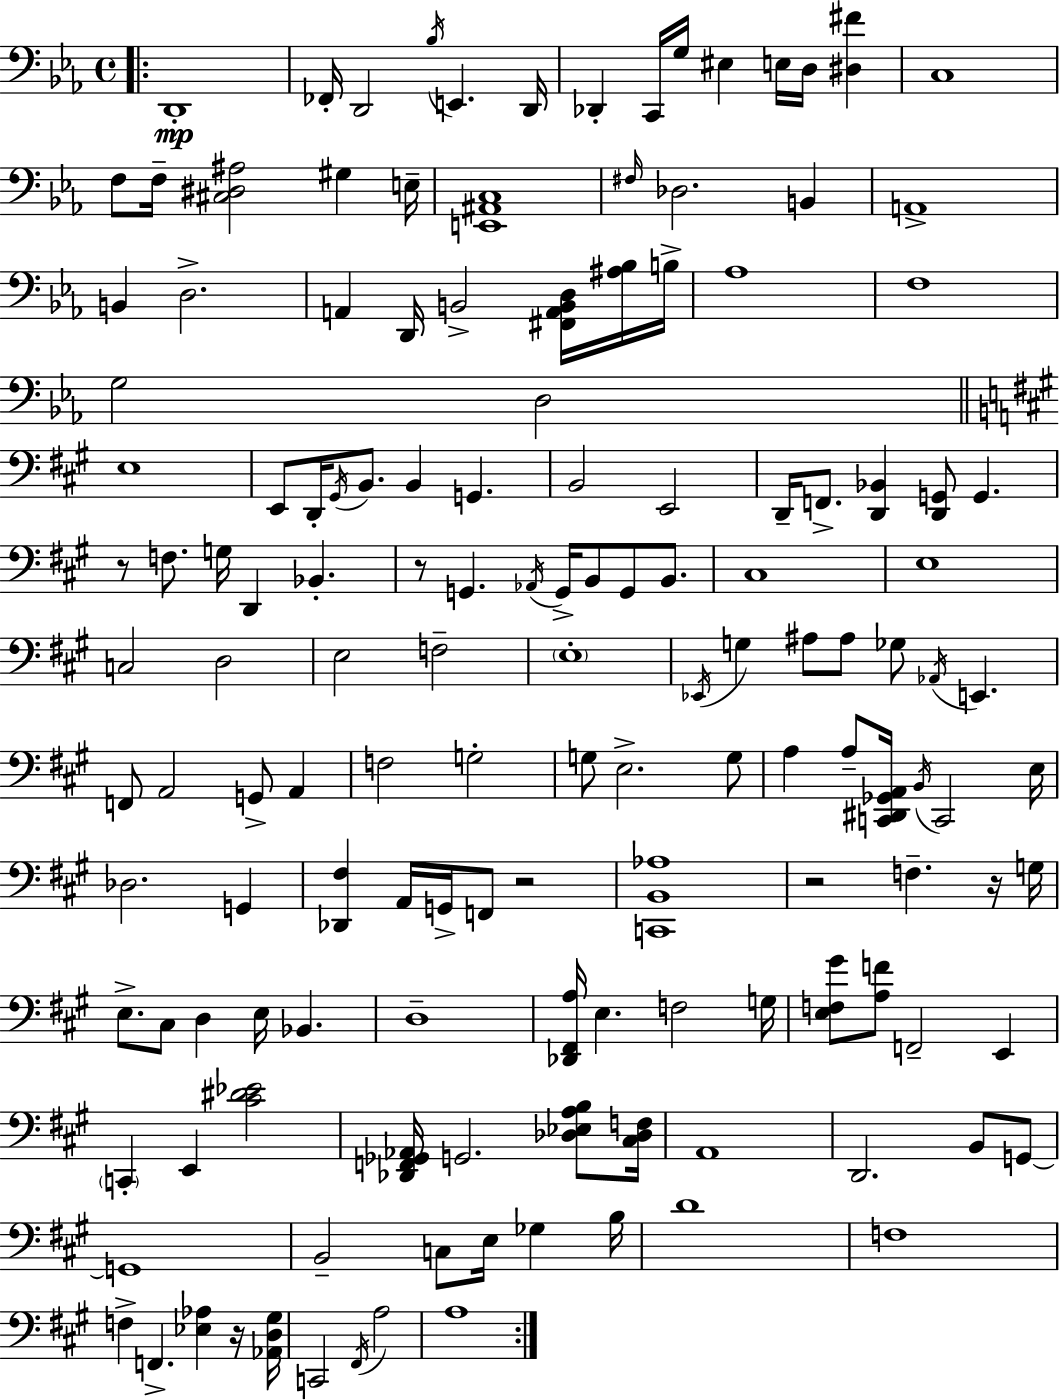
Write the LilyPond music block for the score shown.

{
  \clef bass
  \time 4/4
  \defaultTimeSignature
  \key c \minor
  \repeat volta 2 { \bar ".|:" d,1-.\mp | fes,16-. d,2 \acciaccatura { bes16 } e,4. d,16 | des,4-. c,16 g16 eis4 e16 d16 <dis fis'>4 | c1 | \break f8 f16-- <cis dis ais>2 gis4 e16-- | <e, ais, c>1 | \grace { fis16 } des2. b,4 | a,1-> | \break b,4 d2.-> | a,4 d,16 b,2-> <fis, a, b, d>16 <ais bes>16 b16-> | aes1 | f1 | \break g2 d2 | \bar "||" \break \key a \major e1 | e,8 d,16-. \acciaccatura { gis,16 } b,8. b,4 g,4. | b,2 e,2 | d,16-- f,8.-> <d, bes,>4 <d, g,>8 g,4. | \break r8 f8. g16 d,4 bes,4.-. | r8 g,4. \acciaccatura { aes,16 } g,16-> b,8 g,8 b,8. | cis1 | e1 | \break c2 d2 | e2 f2-- | \parenthesize e1-. | \acciaccatura { ees,16 } g4 ais8 ais8 ges8 \acciaccatura { aes,16 } e,4. | \break f,8 a,2 g,8-> a,4 | f2 g2-. | g8 e2.-> g8 | a4 a8-- <c, dis, ges, a,>16 \acciaccatura { b,16 } c,2 e16 | \break des2. g,4 | <des, fis>4 a,16 g,16-> f,8 r2 | <c, b, aes>1 | r2 f4.-- r16 g16 | \break e8.-> cis8 d4 e16 bes,4. | d1-- | <des, fis, a>16 e4. f2 g16 | <e f gis'>8 <a f'>8 f,2-- e,4 | \break \parenthesize c,4-. e,4 <cis' dis' ees'>2 | <des, f, ges, aes,>16 g,2. <des ees a b>8 <cis des f>16 | a,1 | d,2. b,8 g,8~ | \break g,1 | b,2-- c8 e16 ges4 b16 | d'1 | f1 | \break f4-> f,4.-> <ees aes>4 r16 <aes, d gis>16 | c,2 \acciaccatura { fis,16 } a2 | a1 | }
}